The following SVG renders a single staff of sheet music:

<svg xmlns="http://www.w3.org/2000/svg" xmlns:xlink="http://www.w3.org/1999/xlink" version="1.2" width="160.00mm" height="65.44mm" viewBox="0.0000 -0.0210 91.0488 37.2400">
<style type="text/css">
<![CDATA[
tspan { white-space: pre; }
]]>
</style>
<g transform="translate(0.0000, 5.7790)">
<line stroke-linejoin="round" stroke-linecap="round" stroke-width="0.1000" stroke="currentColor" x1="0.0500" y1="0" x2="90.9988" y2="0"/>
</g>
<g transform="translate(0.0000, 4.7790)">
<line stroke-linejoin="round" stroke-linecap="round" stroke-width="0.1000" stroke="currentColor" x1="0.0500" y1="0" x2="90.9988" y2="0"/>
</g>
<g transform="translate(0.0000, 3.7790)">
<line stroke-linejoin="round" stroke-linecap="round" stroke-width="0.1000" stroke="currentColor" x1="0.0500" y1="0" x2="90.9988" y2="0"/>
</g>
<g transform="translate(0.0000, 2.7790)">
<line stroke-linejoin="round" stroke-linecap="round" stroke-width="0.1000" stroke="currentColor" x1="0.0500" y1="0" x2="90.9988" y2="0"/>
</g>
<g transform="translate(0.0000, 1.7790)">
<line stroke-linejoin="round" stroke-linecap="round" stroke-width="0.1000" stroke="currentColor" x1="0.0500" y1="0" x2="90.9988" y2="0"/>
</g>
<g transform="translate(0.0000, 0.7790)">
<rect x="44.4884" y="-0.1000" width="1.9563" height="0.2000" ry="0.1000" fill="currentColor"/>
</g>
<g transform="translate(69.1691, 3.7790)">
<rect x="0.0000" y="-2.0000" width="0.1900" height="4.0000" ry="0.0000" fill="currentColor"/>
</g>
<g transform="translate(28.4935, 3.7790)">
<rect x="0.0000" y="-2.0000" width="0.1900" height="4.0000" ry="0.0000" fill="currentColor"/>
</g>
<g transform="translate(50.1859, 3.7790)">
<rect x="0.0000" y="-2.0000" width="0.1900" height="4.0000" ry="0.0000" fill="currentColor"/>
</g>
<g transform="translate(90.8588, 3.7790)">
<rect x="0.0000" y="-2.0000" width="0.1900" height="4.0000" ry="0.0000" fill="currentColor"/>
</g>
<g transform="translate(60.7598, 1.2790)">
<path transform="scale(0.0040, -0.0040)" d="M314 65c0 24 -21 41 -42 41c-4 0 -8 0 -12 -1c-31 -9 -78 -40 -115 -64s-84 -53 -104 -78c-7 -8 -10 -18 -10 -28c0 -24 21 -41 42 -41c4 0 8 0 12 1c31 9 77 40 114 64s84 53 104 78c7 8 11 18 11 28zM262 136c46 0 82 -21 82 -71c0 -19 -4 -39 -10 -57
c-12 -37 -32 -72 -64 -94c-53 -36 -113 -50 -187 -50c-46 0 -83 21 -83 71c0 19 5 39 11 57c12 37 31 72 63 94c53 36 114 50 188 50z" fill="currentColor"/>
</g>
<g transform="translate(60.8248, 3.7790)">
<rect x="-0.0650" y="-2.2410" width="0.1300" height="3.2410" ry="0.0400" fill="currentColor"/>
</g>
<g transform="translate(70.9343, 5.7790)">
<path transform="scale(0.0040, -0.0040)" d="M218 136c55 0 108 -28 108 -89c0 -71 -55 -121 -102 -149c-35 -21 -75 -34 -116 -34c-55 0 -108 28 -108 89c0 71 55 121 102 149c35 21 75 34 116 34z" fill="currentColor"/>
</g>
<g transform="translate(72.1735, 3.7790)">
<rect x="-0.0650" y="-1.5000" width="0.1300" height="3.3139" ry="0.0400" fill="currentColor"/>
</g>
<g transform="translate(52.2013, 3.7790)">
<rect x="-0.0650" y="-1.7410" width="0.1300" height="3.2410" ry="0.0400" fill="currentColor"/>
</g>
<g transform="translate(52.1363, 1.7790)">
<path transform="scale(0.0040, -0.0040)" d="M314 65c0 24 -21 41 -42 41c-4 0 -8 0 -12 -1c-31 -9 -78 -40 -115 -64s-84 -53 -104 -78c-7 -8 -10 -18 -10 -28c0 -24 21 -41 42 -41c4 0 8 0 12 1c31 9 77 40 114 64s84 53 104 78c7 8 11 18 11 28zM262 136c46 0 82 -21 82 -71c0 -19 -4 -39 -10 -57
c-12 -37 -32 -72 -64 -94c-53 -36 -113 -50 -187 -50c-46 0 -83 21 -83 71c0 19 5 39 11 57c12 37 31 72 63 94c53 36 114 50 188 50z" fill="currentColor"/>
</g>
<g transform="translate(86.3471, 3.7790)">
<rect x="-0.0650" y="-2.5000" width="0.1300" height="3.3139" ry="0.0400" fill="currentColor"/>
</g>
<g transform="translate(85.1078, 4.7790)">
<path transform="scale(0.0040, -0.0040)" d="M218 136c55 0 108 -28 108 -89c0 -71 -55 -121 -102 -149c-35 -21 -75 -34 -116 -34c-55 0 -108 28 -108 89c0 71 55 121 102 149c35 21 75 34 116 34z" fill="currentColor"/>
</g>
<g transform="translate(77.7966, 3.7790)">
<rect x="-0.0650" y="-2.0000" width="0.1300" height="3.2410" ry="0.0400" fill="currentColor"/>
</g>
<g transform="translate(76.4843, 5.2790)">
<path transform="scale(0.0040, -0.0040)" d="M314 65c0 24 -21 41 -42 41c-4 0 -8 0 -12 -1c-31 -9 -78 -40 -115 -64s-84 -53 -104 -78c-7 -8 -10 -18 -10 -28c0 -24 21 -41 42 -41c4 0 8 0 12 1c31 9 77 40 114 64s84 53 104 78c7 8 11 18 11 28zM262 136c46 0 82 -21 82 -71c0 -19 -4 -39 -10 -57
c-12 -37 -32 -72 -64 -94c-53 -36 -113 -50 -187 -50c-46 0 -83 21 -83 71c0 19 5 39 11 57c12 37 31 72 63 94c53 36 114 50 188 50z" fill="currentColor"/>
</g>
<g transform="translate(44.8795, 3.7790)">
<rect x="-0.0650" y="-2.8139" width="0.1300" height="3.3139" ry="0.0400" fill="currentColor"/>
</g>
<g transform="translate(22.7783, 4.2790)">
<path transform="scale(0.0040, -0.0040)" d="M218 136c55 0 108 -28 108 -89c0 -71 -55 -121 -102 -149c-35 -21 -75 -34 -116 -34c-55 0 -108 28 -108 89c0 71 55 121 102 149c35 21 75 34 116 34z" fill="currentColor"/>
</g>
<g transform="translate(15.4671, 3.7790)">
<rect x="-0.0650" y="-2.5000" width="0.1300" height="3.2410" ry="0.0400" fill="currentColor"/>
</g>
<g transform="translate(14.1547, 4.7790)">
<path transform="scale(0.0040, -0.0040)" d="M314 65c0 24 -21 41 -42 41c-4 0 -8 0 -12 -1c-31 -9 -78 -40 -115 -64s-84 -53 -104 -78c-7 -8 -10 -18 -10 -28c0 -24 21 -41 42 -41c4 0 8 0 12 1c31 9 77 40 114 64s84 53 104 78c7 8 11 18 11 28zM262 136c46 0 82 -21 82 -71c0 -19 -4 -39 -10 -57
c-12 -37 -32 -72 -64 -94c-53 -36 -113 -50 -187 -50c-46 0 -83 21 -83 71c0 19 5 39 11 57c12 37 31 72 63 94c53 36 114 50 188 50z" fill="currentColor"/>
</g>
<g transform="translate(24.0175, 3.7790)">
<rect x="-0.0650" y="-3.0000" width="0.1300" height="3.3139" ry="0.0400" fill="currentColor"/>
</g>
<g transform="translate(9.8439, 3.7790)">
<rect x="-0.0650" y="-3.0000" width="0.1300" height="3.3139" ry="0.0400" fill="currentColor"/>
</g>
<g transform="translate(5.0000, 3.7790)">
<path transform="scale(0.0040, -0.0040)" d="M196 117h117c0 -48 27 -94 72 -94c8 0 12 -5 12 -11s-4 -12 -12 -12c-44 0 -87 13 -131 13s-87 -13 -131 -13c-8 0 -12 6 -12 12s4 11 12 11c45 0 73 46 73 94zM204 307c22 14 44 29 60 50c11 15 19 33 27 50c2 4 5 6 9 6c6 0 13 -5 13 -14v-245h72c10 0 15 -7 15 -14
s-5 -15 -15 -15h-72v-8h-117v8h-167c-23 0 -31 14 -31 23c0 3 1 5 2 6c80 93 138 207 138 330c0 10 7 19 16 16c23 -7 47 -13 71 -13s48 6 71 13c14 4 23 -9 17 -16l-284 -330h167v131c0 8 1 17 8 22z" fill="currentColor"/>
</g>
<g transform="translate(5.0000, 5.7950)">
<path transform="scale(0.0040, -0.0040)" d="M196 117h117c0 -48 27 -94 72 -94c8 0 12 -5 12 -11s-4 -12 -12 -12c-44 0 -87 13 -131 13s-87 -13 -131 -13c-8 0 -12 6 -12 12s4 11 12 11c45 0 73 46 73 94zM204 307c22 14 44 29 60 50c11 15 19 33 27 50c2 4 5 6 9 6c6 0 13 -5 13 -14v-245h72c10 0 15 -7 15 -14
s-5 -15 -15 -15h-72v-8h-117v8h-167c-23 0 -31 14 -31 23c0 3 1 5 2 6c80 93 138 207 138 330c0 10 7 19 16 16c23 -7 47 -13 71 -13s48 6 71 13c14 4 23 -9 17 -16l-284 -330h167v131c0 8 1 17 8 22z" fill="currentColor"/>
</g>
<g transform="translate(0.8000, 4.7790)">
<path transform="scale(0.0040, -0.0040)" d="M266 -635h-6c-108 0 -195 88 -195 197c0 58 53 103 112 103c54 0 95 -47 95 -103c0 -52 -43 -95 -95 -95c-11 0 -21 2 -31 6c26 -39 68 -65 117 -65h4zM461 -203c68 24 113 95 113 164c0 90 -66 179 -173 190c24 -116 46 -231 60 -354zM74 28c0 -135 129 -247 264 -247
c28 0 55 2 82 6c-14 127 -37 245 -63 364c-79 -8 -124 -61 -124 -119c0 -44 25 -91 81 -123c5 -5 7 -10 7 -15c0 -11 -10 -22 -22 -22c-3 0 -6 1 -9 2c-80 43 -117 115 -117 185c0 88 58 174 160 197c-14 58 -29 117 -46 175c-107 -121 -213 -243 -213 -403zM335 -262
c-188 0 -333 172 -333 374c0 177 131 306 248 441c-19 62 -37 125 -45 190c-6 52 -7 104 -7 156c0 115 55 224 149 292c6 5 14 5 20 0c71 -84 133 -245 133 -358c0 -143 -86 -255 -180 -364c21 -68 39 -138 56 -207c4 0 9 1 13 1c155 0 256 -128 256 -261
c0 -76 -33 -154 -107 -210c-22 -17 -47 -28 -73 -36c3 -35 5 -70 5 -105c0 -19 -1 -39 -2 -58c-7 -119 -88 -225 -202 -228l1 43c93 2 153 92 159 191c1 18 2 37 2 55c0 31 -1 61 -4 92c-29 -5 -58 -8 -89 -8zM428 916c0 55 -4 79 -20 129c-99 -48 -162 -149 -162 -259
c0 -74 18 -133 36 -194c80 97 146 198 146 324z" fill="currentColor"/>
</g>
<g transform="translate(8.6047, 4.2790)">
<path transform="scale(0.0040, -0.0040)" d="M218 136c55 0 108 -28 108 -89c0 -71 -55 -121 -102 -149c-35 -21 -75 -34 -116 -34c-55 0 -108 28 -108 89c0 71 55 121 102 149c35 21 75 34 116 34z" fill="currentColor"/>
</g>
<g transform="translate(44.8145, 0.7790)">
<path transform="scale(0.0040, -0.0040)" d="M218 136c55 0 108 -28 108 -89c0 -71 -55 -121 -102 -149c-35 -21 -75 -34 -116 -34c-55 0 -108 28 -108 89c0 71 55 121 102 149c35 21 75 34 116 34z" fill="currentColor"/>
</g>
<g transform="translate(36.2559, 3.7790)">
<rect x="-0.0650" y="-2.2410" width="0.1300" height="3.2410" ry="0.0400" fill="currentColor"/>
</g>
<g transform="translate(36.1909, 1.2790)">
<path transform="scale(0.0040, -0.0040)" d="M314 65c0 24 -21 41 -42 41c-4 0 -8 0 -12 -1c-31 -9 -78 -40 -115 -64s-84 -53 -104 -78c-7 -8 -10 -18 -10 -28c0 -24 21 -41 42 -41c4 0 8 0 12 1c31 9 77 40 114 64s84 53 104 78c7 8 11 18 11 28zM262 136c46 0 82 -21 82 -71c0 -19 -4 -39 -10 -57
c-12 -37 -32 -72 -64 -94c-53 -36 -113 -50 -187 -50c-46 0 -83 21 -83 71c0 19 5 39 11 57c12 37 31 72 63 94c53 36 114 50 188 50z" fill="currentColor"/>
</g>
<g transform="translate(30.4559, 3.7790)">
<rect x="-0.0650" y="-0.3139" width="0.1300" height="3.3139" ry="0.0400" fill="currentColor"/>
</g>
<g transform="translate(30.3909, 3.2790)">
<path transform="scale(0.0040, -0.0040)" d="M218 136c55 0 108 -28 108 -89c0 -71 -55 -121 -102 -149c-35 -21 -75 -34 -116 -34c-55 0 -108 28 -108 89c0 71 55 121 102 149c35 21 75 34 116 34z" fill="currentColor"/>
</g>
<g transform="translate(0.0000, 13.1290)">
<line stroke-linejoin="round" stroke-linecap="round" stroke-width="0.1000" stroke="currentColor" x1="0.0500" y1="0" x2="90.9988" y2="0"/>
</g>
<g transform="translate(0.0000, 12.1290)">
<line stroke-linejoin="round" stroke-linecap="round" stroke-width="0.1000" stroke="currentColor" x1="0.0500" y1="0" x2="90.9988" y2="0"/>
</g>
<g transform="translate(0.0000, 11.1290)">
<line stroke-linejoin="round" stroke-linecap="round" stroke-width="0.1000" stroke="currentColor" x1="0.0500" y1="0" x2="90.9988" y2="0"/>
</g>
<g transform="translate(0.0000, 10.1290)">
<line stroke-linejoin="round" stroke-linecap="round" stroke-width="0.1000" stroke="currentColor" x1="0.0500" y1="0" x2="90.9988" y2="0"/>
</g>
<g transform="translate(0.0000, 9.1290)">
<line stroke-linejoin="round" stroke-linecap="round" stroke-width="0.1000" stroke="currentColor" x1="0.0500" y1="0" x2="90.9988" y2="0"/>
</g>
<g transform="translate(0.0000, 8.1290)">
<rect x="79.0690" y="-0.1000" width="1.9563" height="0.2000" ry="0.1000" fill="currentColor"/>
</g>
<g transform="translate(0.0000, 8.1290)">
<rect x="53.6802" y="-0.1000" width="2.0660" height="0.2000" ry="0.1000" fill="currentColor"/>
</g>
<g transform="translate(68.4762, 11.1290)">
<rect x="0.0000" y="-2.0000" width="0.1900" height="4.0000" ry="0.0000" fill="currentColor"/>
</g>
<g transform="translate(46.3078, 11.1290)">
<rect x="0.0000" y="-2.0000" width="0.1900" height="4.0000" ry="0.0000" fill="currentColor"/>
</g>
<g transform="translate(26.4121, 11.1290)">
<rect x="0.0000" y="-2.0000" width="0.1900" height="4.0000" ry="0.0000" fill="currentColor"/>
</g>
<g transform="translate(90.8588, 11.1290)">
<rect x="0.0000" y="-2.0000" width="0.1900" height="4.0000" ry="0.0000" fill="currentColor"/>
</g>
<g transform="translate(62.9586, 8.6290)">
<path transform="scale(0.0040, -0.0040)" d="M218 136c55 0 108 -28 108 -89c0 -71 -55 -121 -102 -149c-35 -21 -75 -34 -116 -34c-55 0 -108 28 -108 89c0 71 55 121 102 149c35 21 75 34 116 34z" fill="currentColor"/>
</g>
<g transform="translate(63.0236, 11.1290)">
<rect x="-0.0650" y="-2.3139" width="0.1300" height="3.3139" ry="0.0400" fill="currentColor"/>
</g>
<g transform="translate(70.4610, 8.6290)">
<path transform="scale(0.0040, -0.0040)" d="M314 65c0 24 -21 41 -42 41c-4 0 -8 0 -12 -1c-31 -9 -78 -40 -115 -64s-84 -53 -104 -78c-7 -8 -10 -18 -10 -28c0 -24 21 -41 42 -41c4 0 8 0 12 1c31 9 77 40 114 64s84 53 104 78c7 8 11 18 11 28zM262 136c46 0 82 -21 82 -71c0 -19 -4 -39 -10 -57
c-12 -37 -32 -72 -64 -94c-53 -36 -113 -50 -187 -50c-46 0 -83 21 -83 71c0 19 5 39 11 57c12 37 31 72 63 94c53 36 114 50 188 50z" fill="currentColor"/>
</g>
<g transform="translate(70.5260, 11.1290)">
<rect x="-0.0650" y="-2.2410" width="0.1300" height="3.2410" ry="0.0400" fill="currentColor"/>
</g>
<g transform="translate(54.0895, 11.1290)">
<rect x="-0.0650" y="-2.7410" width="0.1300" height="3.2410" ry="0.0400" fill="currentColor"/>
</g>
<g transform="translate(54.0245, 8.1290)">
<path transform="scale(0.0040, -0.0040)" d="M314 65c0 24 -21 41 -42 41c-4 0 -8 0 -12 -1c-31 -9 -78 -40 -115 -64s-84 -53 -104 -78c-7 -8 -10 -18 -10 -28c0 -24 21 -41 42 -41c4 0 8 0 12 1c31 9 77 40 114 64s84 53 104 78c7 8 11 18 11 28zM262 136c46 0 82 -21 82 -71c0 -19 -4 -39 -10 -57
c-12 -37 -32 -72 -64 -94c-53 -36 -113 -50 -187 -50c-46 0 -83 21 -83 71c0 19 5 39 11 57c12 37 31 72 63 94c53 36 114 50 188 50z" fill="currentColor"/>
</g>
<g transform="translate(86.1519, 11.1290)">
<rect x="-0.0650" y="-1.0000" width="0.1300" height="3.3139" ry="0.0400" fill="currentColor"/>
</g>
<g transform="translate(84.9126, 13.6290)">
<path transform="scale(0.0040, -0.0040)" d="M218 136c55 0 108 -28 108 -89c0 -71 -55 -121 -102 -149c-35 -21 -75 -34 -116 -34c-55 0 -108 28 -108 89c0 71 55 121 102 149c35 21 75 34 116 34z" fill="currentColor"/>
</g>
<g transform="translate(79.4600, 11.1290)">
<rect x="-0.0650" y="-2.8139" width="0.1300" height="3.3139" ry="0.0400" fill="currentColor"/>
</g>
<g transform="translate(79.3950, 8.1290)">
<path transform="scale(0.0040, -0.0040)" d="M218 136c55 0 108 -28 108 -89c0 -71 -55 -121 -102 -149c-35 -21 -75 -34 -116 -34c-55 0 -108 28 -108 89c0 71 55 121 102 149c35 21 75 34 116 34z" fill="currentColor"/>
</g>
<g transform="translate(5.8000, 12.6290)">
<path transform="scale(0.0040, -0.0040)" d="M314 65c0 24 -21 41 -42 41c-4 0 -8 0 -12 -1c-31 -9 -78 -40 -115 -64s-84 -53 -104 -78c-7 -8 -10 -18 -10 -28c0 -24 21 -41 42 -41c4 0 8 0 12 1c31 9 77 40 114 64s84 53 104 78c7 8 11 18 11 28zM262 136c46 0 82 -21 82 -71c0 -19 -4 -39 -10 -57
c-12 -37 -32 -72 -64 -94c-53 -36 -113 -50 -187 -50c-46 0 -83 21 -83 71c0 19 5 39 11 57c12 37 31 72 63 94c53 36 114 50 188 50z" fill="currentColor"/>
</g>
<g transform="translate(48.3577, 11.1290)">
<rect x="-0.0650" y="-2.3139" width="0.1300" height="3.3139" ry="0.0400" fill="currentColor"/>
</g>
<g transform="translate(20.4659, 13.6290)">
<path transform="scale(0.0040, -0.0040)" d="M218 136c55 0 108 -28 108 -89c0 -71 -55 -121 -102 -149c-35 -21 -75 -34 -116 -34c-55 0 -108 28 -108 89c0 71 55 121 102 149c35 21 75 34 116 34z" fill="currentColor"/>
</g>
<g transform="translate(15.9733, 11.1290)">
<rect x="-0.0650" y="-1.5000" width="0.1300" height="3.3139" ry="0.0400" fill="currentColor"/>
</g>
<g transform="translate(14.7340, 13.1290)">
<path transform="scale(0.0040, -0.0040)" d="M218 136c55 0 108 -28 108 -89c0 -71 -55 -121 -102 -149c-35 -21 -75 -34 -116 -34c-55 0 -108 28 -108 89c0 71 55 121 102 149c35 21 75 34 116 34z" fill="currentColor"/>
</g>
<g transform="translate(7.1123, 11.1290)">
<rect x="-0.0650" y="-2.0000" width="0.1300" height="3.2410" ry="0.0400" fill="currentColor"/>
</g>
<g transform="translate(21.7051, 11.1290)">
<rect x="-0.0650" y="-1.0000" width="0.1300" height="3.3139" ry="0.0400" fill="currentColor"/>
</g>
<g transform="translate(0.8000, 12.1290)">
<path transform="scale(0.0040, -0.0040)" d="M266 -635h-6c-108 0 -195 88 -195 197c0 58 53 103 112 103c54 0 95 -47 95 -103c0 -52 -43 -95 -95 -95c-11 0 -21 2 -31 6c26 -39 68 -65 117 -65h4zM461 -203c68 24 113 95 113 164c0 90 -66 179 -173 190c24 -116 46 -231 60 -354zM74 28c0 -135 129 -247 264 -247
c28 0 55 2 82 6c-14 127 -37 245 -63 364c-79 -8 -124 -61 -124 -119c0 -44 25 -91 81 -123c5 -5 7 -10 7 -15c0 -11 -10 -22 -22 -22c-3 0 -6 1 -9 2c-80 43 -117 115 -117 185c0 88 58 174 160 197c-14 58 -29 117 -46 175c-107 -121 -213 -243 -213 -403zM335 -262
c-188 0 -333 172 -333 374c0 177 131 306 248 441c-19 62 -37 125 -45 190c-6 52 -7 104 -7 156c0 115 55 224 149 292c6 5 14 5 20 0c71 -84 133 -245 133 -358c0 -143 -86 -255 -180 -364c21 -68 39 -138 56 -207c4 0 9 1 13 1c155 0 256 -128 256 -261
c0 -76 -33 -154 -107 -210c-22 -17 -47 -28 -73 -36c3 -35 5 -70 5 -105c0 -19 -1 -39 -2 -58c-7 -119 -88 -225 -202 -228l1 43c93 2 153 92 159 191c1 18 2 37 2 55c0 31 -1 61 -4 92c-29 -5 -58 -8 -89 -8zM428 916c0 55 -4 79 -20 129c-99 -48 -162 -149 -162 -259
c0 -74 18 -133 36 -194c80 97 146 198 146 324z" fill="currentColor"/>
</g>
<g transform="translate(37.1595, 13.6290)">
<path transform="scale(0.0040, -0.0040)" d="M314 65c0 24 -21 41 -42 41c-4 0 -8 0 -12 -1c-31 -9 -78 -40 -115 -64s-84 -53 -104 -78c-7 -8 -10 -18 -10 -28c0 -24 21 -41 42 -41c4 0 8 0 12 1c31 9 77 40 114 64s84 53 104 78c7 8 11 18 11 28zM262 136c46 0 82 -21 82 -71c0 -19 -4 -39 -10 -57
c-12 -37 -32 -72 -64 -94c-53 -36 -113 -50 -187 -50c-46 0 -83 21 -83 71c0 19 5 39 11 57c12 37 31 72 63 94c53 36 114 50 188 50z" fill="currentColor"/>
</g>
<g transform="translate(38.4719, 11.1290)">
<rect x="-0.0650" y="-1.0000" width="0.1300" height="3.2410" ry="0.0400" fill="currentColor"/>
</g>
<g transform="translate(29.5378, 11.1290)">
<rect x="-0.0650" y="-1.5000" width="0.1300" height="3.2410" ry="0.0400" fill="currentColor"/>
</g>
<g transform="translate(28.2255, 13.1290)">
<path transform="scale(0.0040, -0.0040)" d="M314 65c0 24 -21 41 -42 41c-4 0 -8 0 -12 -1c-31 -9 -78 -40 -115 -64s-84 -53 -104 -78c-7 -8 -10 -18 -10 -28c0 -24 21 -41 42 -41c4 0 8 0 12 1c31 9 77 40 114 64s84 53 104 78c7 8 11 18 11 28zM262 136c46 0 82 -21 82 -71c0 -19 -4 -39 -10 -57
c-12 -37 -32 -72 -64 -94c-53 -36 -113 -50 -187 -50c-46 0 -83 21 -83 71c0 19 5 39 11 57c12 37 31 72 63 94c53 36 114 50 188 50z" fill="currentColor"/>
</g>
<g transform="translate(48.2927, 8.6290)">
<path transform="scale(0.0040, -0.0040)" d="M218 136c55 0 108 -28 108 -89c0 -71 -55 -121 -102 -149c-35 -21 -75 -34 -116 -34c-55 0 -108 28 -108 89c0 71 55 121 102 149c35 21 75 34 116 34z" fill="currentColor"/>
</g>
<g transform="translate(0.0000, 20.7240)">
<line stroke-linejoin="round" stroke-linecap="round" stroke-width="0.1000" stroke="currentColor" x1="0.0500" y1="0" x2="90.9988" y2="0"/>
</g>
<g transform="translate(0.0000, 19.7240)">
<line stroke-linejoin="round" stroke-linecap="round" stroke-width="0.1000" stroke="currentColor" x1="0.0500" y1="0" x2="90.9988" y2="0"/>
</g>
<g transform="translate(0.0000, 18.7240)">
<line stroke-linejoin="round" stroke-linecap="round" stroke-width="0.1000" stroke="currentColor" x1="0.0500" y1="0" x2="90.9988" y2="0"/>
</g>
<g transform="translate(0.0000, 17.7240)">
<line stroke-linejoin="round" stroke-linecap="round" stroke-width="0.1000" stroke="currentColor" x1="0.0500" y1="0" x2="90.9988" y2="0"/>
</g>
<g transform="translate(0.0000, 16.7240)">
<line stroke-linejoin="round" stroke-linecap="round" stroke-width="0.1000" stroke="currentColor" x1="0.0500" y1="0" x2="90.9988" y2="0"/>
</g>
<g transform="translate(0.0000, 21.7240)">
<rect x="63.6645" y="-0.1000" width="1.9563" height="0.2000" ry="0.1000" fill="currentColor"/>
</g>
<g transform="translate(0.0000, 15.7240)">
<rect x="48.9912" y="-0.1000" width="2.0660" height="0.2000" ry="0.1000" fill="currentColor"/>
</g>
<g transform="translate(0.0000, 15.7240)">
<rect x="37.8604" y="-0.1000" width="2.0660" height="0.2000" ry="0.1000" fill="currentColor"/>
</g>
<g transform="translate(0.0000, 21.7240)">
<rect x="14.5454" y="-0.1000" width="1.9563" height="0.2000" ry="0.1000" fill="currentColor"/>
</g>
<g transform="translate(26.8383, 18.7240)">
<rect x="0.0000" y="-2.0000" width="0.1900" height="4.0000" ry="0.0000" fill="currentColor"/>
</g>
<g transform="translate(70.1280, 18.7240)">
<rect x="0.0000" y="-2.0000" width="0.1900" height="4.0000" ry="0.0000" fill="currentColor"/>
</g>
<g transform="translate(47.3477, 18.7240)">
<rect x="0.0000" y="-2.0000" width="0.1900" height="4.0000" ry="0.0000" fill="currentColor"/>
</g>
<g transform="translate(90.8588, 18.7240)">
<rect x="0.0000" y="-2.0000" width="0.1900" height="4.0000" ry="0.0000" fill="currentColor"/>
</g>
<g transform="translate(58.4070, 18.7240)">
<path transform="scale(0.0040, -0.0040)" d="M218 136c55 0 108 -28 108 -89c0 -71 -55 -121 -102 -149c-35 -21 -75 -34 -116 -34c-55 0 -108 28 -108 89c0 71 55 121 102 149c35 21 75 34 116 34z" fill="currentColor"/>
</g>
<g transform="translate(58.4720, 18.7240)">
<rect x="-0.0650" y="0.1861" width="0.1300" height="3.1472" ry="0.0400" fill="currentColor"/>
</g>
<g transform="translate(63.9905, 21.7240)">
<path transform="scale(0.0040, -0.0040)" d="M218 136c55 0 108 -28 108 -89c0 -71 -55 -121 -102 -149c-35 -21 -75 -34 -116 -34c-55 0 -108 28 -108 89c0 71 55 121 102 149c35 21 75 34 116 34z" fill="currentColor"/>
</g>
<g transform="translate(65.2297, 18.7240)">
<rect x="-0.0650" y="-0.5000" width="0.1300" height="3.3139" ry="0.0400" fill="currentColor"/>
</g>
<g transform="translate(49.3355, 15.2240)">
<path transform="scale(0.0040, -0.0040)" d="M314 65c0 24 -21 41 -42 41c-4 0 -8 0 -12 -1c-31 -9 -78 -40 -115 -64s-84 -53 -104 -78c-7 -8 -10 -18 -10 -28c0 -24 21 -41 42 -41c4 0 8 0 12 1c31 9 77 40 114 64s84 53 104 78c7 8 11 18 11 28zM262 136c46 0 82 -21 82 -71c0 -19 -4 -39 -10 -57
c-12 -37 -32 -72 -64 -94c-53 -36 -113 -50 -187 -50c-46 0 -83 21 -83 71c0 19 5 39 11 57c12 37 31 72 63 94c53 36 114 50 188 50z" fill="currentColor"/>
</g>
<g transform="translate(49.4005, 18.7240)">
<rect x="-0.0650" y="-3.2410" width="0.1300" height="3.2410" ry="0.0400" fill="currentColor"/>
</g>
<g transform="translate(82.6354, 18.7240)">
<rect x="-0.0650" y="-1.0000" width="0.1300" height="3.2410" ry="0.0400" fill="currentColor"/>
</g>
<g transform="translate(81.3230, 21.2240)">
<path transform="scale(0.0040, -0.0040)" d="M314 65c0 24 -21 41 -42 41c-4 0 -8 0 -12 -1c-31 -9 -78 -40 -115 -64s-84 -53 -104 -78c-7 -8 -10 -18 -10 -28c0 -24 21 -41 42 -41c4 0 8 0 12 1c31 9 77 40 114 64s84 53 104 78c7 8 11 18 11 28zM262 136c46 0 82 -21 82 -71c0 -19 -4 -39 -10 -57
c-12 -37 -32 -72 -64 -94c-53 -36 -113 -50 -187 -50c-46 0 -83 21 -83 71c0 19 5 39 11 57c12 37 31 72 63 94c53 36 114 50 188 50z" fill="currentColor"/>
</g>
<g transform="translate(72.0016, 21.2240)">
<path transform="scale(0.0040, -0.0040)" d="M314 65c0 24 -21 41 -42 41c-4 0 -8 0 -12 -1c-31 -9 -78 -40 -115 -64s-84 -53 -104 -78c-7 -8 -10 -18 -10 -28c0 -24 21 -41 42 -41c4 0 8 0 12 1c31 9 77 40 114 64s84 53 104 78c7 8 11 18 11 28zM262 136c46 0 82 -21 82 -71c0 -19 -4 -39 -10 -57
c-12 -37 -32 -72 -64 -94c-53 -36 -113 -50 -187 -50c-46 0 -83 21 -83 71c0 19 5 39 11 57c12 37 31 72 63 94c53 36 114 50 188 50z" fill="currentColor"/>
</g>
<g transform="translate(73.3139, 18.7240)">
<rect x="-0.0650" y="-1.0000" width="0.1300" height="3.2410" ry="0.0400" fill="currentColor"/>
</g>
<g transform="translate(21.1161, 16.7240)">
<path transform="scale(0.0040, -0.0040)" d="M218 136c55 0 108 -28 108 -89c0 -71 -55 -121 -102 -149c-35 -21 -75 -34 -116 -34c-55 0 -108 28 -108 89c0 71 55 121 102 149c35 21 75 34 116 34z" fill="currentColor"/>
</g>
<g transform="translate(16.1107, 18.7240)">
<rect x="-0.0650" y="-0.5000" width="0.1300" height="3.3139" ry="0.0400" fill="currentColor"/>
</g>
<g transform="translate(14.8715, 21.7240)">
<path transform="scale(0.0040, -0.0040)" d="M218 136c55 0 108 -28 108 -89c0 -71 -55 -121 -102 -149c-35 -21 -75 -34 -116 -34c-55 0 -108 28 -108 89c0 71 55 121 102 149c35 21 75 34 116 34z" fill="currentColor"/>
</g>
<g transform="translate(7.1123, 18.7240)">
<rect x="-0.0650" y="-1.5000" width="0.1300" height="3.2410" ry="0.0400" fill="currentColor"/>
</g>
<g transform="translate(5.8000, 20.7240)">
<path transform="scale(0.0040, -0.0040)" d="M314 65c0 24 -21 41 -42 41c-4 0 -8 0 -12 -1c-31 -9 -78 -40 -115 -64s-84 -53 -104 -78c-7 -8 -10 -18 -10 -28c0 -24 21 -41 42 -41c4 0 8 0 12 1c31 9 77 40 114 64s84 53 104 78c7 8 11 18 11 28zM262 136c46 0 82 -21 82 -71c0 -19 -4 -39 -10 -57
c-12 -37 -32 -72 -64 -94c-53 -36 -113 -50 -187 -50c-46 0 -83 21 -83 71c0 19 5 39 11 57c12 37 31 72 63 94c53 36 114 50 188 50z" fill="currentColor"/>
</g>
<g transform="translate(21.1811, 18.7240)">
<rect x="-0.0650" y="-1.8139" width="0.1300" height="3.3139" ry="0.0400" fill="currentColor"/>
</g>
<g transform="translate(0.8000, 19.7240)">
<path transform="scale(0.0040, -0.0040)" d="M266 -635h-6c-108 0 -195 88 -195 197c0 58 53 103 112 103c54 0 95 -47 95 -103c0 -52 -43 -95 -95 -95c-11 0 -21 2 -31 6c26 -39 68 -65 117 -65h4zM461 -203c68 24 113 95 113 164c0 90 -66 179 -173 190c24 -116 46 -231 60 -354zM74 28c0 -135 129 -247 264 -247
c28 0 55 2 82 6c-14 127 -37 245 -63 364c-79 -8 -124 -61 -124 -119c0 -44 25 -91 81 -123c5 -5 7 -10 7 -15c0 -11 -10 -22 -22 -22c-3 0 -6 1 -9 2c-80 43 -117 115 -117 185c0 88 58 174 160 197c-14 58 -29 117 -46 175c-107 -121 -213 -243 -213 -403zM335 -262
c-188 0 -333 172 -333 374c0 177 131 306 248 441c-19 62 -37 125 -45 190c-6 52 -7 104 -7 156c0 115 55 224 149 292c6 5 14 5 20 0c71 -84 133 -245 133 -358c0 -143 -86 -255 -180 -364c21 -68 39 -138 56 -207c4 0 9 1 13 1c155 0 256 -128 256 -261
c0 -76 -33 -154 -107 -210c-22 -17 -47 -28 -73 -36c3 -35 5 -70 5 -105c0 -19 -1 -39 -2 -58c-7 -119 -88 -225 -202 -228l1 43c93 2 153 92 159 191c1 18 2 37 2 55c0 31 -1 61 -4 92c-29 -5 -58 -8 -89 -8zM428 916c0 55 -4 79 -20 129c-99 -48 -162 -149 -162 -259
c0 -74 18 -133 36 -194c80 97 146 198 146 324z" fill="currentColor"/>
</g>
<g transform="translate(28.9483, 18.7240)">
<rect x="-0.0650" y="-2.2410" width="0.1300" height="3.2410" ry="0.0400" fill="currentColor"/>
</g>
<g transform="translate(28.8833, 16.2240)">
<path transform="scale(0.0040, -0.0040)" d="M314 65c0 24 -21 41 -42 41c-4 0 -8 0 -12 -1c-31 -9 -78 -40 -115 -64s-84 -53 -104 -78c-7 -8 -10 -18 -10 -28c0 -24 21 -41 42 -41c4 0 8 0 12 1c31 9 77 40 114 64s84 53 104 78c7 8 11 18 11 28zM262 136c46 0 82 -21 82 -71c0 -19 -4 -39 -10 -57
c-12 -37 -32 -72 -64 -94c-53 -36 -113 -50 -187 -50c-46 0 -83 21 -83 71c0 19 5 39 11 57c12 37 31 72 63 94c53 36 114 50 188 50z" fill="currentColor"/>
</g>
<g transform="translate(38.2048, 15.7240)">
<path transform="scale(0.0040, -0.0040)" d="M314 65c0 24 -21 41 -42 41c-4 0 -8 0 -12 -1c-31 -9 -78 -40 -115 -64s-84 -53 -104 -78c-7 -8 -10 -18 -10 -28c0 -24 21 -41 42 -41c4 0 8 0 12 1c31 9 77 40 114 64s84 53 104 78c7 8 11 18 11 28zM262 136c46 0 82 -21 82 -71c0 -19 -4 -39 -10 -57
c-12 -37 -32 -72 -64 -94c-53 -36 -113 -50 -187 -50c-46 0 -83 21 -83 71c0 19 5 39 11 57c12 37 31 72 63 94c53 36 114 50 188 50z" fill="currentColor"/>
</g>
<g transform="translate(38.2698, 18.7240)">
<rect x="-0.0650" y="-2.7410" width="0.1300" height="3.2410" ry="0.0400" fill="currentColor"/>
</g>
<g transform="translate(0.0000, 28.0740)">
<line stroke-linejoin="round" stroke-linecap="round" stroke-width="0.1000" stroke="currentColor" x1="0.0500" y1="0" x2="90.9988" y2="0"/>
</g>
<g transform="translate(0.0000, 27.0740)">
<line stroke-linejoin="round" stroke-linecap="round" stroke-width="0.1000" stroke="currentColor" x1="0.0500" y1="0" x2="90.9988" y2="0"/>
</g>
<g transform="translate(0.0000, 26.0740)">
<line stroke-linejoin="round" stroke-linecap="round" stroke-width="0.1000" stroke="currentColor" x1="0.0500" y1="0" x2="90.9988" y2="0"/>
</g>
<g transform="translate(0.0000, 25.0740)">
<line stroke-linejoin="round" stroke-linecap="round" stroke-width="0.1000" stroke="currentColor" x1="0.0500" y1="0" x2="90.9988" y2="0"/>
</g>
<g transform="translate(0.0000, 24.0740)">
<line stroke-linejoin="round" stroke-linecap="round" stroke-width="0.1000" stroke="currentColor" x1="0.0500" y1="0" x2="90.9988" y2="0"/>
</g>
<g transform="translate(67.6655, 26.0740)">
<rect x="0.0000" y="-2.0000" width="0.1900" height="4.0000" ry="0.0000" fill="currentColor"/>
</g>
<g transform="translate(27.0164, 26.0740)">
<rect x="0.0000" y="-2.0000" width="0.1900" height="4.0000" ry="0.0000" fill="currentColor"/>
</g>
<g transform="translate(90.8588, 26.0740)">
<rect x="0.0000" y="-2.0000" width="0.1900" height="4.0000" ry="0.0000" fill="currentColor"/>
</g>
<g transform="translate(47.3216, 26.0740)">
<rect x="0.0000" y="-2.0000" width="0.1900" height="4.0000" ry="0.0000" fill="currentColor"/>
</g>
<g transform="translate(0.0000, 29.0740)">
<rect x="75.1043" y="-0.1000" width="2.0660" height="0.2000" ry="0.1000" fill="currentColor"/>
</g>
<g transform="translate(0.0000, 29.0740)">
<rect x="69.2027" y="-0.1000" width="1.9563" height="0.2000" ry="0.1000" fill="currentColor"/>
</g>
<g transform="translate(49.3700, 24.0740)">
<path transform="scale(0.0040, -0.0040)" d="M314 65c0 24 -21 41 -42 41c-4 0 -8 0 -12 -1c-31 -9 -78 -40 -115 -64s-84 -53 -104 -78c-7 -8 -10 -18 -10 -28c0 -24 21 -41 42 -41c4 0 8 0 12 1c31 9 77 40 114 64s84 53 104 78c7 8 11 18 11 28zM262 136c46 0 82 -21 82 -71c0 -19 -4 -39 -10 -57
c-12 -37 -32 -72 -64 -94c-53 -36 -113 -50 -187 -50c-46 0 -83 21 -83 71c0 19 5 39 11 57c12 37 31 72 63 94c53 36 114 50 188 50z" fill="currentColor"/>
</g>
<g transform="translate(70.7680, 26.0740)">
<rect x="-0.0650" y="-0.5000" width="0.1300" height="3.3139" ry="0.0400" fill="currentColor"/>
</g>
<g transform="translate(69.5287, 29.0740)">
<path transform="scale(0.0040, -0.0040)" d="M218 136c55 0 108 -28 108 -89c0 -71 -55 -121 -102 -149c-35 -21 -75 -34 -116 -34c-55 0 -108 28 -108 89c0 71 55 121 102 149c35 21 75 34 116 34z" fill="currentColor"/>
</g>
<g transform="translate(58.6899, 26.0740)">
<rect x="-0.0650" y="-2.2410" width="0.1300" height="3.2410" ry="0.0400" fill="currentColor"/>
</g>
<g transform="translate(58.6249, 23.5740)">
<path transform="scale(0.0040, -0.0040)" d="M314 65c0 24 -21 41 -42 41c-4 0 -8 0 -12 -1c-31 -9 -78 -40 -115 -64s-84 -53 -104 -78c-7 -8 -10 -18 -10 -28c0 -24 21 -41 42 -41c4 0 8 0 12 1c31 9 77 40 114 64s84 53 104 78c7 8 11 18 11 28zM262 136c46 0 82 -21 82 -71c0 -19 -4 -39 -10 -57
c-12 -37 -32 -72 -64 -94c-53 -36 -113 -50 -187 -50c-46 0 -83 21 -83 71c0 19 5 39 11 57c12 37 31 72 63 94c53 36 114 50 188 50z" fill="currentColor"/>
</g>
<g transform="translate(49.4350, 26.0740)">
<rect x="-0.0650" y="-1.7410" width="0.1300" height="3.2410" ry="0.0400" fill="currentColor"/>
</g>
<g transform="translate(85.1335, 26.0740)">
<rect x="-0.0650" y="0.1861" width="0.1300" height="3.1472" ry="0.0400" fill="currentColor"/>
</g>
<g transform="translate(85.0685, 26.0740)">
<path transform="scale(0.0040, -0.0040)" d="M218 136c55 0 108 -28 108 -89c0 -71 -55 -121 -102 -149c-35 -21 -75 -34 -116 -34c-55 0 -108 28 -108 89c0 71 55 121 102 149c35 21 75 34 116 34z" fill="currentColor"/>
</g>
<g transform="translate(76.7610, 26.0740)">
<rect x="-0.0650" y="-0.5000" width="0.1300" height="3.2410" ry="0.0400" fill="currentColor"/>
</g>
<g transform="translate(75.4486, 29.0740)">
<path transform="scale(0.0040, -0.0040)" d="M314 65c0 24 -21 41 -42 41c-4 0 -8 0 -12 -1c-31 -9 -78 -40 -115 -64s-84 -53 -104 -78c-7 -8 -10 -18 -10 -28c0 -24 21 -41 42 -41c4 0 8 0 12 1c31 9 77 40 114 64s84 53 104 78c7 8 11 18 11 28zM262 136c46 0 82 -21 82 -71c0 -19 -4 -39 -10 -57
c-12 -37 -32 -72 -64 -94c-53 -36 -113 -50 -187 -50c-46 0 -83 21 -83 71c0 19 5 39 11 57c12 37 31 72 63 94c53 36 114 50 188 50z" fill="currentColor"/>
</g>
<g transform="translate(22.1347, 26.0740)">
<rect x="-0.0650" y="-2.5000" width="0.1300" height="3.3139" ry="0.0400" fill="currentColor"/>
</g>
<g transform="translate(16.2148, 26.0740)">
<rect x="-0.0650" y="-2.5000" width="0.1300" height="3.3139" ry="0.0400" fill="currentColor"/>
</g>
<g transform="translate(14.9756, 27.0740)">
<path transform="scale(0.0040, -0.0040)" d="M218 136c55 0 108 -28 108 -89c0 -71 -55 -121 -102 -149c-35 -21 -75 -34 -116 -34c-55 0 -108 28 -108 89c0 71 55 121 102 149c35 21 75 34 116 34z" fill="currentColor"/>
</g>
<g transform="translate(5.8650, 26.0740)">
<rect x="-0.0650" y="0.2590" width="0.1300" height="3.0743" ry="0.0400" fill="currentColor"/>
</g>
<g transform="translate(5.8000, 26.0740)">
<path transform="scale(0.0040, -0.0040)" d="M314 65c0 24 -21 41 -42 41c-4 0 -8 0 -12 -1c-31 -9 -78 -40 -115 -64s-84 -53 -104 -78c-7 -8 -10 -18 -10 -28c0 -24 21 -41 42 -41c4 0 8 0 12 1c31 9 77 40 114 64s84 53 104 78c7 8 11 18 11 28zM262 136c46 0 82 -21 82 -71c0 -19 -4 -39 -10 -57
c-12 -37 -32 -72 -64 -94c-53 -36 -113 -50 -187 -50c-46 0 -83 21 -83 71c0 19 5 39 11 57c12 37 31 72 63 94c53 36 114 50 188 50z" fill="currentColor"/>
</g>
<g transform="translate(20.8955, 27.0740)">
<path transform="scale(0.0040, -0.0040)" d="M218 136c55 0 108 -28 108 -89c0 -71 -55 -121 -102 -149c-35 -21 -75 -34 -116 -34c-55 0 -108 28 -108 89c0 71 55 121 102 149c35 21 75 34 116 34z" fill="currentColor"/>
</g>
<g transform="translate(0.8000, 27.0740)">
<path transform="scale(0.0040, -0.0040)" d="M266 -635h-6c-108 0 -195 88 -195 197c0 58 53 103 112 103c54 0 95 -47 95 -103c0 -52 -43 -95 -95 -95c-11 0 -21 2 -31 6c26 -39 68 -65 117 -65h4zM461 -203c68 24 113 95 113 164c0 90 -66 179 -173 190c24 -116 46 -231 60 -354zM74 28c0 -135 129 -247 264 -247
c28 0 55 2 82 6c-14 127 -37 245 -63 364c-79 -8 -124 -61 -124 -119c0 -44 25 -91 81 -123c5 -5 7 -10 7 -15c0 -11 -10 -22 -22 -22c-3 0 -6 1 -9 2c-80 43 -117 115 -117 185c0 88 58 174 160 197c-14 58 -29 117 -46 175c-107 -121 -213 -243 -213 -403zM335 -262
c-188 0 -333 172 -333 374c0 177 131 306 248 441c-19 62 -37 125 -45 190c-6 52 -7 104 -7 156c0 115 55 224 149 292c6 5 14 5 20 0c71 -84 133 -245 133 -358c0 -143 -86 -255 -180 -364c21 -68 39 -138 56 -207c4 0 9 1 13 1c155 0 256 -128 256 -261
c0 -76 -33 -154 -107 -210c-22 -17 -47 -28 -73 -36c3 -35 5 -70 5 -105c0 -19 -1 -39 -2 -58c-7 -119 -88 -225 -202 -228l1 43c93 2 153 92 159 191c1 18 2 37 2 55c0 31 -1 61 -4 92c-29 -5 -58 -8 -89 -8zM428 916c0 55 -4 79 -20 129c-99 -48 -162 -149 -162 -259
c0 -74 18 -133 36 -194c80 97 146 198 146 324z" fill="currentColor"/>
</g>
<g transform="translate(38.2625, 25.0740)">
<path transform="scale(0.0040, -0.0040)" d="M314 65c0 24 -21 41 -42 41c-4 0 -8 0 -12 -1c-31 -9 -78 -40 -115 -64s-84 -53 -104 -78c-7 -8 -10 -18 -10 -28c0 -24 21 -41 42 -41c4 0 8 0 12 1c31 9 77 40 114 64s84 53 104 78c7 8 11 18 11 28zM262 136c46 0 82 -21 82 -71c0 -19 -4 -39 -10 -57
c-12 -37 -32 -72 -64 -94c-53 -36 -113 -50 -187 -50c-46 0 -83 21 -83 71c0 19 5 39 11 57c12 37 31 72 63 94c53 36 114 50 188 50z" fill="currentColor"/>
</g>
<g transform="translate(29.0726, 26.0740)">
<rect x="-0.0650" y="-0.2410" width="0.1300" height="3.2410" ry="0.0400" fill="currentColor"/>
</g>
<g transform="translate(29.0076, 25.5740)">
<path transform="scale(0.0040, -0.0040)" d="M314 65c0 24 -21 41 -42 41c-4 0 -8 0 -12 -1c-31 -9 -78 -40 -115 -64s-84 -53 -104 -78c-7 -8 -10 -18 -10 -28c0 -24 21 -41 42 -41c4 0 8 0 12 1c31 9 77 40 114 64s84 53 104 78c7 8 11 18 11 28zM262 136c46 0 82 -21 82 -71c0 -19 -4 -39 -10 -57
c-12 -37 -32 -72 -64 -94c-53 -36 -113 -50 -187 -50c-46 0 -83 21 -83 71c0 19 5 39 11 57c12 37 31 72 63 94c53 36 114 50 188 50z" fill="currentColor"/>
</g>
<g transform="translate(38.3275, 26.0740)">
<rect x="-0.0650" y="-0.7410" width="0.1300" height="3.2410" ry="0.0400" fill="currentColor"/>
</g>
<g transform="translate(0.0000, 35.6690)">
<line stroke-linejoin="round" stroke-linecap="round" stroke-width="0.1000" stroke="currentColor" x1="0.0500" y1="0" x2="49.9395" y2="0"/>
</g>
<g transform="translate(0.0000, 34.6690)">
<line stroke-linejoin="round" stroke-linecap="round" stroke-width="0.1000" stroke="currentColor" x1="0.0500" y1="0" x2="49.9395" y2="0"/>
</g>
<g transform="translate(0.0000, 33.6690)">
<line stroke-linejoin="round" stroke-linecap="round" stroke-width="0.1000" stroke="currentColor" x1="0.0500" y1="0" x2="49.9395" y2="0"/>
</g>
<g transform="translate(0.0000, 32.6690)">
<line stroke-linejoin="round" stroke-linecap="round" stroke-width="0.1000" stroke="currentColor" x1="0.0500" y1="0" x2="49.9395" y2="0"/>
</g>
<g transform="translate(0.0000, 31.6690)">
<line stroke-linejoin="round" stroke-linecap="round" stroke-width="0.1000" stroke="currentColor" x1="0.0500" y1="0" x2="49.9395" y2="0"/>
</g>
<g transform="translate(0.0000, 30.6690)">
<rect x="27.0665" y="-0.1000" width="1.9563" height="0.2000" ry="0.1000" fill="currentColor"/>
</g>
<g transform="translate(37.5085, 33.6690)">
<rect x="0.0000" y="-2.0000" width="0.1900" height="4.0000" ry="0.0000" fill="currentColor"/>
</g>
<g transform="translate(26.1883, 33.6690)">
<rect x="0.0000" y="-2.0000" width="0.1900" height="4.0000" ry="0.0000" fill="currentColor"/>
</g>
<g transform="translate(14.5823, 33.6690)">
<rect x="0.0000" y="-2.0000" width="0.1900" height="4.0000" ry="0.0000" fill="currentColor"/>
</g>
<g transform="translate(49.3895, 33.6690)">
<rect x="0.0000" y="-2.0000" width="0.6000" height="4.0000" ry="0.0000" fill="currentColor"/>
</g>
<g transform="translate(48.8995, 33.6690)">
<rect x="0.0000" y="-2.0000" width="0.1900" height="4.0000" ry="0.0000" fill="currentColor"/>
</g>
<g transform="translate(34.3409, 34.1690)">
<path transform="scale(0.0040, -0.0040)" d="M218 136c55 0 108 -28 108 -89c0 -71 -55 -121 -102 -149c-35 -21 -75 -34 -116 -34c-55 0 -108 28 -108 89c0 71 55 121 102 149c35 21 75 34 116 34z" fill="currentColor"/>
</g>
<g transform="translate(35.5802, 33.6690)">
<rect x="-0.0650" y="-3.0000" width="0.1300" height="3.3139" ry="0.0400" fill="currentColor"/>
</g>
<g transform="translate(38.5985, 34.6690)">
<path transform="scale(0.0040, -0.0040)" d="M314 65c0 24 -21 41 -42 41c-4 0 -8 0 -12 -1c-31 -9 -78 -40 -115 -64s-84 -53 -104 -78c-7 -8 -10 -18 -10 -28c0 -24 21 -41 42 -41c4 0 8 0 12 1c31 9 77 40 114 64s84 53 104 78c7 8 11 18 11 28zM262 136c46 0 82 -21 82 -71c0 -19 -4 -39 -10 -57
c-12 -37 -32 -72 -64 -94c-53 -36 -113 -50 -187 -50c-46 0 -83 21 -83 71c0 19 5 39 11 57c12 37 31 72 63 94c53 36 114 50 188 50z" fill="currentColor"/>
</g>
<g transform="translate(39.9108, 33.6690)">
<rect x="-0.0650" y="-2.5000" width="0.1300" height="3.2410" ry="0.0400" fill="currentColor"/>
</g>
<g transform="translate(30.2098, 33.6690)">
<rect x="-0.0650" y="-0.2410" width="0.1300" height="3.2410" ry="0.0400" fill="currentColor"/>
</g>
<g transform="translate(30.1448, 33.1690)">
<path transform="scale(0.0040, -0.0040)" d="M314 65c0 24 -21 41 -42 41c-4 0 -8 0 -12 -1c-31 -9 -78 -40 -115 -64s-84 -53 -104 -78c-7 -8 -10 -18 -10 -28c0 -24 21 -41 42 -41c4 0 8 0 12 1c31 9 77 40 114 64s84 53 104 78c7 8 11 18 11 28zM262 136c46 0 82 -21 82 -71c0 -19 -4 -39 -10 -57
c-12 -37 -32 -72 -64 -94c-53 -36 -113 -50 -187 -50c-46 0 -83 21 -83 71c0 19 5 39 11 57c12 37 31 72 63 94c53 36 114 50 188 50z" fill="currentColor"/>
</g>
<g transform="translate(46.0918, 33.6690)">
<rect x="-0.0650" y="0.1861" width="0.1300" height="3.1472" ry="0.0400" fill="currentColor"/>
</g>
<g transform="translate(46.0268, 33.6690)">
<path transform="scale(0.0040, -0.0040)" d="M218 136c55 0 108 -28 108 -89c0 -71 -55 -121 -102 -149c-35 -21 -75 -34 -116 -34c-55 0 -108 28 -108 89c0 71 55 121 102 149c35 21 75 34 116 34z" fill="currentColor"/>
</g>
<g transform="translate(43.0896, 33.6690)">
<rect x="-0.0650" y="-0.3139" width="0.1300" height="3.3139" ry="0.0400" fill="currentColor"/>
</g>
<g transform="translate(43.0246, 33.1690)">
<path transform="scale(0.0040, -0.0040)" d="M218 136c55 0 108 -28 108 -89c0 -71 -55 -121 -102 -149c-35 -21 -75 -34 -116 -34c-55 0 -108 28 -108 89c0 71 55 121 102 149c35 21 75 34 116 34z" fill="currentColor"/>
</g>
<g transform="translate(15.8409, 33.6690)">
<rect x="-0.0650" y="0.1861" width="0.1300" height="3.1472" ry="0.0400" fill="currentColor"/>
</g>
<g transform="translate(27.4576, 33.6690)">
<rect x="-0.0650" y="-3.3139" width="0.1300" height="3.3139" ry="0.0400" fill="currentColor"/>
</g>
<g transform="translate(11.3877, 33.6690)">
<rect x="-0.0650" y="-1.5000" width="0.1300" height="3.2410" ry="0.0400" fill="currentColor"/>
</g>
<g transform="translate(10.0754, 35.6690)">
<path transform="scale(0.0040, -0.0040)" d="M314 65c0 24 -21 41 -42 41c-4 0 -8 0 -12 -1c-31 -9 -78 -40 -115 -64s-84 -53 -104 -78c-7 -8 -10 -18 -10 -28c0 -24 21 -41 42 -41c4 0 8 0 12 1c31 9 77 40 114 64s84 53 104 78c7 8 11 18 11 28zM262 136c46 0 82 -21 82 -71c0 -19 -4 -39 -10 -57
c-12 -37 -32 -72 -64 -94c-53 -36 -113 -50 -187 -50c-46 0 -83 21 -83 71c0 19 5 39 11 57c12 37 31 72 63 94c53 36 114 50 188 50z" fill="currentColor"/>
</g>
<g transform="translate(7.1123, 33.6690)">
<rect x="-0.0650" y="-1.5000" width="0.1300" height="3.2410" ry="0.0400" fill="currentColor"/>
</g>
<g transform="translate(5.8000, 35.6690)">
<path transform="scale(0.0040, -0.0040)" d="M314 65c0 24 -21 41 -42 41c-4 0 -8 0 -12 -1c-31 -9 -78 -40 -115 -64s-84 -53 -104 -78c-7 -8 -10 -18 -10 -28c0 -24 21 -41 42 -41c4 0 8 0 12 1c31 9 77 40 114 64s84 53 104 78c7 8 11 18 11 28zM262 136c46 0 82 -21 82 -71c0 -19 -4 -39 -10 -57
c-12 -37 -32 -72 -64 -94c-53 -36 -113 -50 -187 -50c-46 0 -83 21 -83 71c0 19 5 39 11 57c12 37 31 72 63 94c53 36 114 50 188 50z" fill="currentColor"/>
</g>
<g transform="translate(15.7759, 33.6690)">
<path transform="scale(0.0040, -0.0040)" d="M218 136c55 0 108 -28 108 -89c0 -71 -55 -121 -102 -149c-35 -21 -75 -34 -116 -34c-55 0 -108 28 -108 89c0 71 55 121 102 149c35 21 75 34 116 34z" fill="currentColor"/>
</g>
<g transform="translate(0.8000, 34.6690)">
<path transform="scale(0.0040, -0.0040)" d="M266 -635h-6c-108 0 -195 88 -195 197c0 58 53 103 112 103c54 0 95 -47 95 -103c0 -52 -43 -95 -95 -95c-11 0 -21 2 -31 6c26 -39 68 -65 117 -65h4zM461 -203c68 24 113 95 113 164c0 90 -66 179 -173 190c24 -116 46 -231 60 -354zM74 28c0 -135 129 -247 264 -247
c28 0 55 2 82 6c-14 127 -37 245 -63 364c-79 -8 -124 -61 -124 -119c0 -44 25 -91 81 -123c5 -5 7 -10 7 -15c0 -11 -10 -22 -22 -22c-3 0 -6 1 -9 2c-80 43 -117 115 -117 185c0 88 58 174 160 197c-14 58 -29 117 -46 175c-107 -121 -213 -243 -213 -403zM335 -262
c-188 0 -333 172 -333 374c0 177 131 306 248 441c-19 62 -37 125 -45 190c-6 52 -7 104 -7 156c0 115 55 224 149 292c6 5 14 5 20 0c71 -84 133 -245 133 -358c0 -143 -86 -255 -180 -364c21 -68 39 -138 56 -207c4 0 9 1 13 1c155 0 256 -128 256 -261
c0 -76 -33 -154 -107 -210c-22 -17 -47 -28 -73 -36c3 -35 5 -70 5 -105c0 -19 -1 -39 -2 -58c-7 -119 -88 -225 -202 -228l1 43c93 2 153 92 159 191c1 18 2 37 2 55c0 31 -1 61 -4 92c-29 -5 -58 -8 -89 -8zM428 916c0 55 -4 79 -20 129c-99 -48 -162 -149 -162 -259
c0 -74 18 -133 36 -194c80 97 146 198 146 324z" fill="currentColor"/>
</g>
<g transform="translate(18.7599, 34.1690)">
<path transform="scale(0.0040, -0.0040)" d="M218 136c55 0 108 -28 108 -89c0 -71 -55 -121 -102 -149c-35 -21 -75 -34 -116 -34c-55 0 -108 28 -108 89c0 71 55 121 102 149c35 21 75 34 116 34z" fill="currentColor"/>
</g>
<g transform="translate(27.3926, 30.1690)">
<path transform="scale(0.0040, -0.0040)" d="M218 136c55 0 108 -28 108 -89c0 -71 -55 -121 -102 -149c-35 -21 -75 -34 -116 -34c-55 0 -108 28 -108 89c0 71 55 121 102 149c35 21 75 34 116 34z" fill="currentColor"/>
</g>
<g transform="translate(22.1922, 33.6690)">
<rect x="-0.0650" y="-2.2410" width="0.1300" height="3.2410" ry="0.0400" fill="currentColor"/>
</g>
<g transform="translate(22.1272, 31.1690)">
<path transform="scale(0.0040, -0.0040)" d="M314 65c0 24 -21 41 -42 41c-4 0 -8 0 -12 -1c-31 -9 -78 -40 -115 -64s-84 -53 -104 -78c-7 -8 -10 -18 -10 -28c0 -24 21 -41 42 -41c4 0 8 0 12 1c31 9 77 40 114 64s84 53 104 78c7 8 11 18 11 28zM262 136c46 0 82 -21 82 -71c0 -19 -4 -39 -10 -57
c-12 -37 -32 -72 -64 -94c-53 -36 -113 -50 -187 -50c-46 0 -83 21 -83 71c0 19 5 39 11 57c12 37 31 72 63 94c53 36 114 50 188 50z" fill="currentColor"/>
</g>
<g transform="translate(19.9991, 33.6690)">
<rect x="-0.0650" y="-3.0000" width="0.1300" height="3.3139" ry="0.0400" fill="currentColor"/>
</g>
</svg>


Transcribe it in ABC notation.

X:1
T:
M:4/4
L:1/8
K:C
A2 G4 A2 | c2 g4 a2 | f4 g4 | E2 F4 G2 |
F4 E2 D2 | E4 D4 | g2 a4 g2 | g4 a2 D2 |
E4 C2 f2 | g4 a4 | b4 B2 C2 | D4 D4 |
B4 G2 G2 | c4 d4 | f4 g4 | C2 C4 B2 |
E4 E4 | B2 A2 g4 | b2 c4 A2 | G4 c2 B2 |]